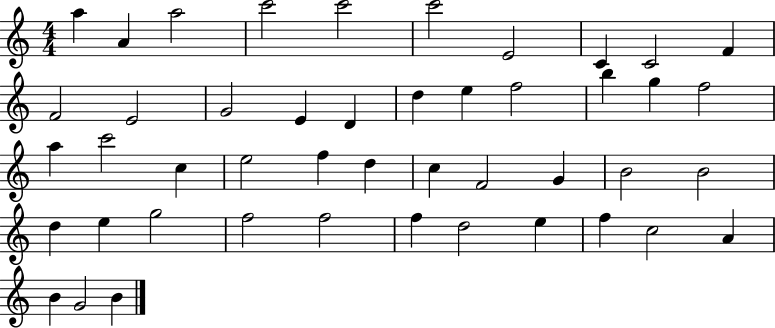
X:1
T:
M:4/4
L:1/8
K:C
a2 A2 a4 | c'4 c'4 | c'4 E4 | C2 C4 F2 |
F4 E4 | G4 E2 D2 | d2 e2 f4 | b2 g2 f4 |
a2 c'4 c2 | e4 f2 d2 | c2 F4 G2 | B4 B4 |
d2 e2 g4 | f4 f4 | f2 d4 e2 | f2 c4 A2 |
B2 G4 B2 |]